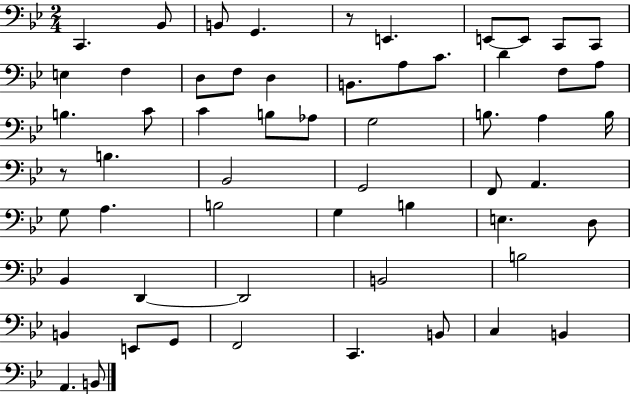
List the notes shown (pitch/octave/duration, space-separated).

C2/q. Bb2/e B2/e G2/q. R/e E2/q. E2/e E2/e C2/e C2/e E3/q F3/q D3/e F3/e D3/q B2/e. A3/e C4/e. D4/q F3/e A3/e B3/q. C4/e C4/q B3/e Ab3/e G3/h B3/e. A3/q B3/s R/e B3/q. Bb2/h G2/h F2/e A2/q. G3/e A3/q. B3/h G3/q B3/q E3/q. D3/e Bb2/q D2/q D2/h B2/h B3/h B2/q E2/e G2/e F2/h C2/q. B2/e C3/q B2/q A2/q. B2/e